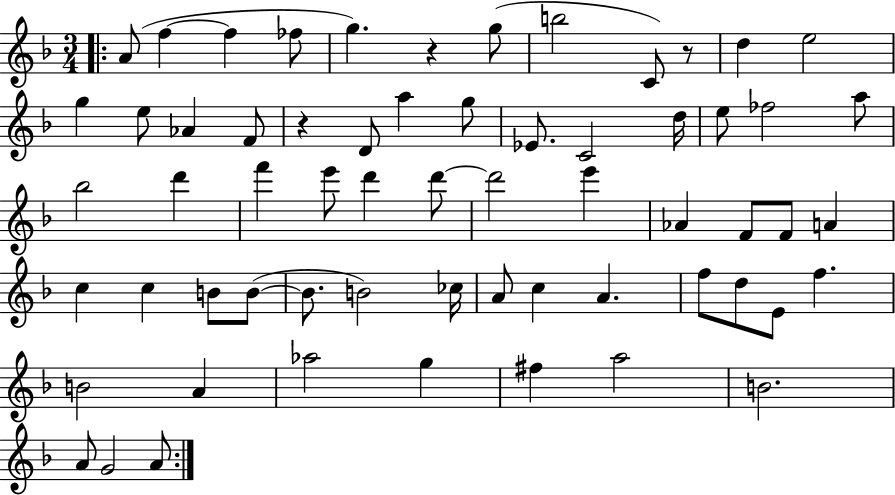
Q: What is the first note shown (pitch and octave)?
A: A4